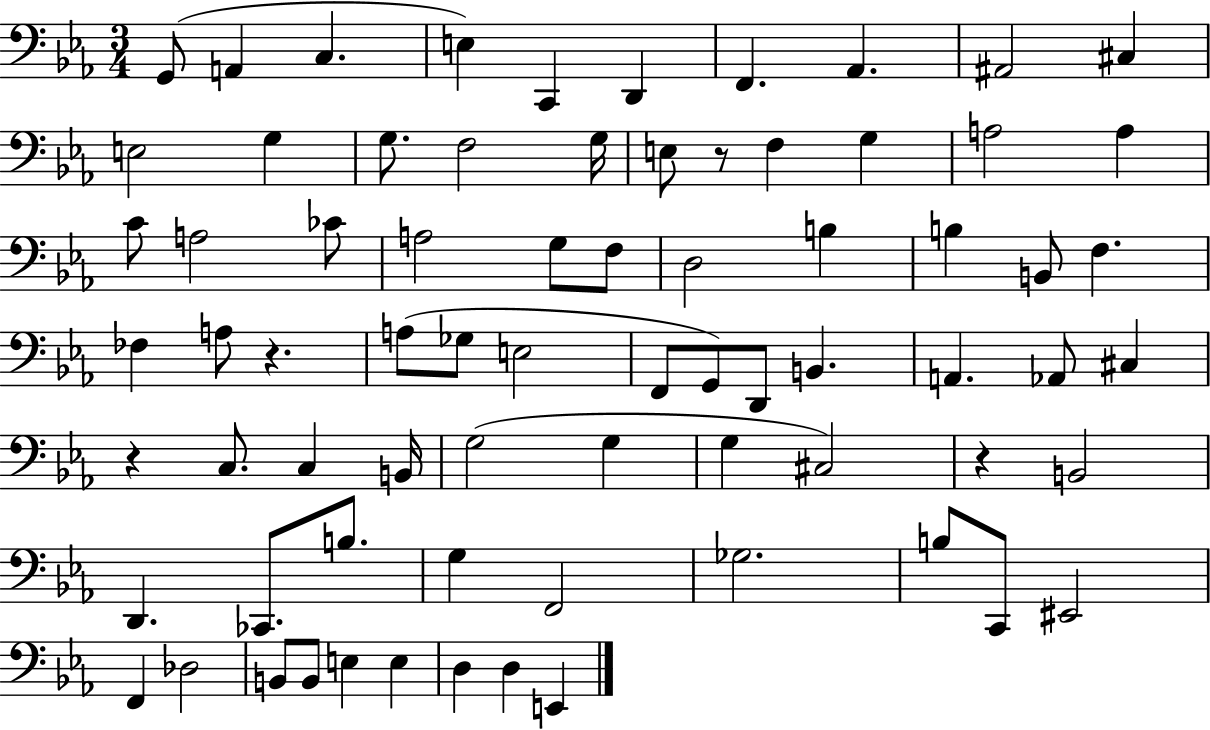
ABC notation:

X:1
T:
M:3/4
L:1/8
K:Eb clef=bass
(G,, =A,,2 C,3 | =E,2) C,,2 D,,2 | F,,3 A,,3 | ^A,,4 ^C,2 |
=E,4 G,2 | G,3/2 F,4 G,/2 | =E, z F,2 G,2 | =A,4 =A,2 |
C =A,4 _C | =A,4 G, F, | D,4 =B,2 | =B,2 =B,, F,3 |
_F,2 =A, z3 | (=A, _G, =E,4 | F,, G,,) D,, =B,,3 | =A,,3 _A,, ^C,2 |
z2 C,3/2 C,2 =B,,/2 | (G,4 G,2 | G,2 ^C,4) | z2 =B,,4 |
D,,3 _C,,3/2 =B,3/2 | G,2 F,,4 | _G,6 | =B, C,, ^E,,4 |
F,,2 _D,4 | =B,, =B,, =E,2 =E,2 | D,2 D,2 =E,,2 |]